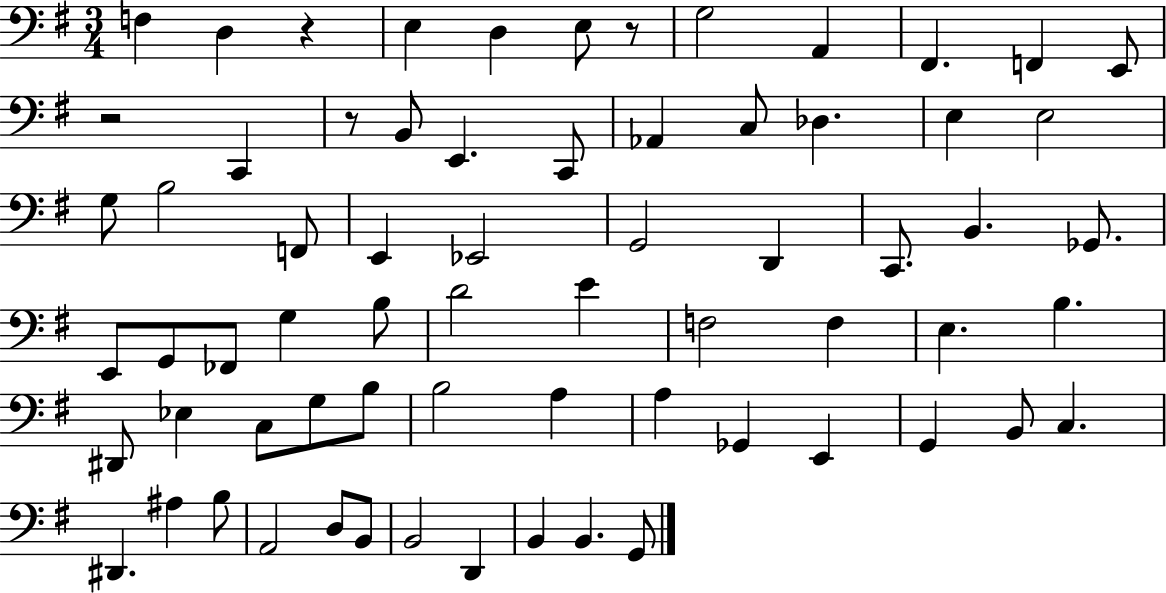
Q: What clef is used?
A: bass